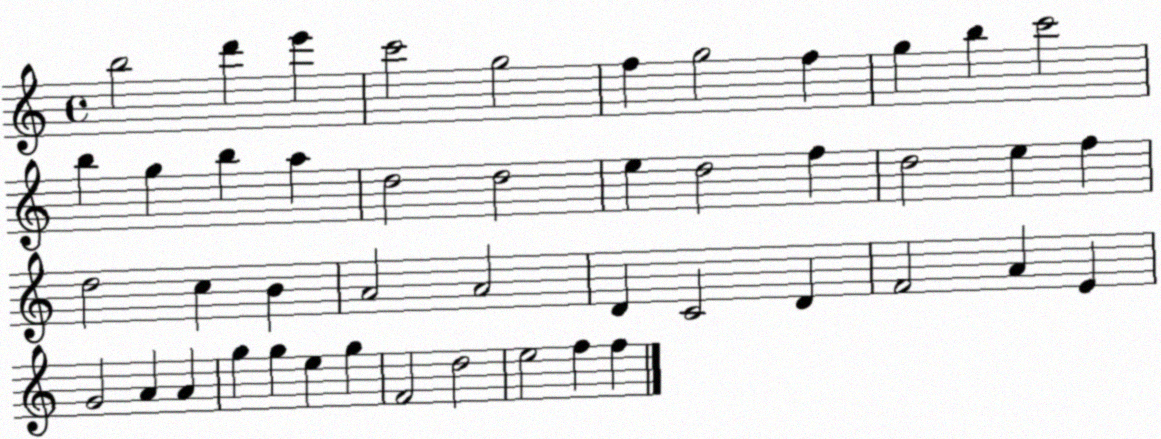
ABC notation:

X:1
T:
M:C
L:1/8
K:C
b4 d'2 e'2 | c'4 g4 | f2 g4 f2 | g2 b2 c'4 |
b2 g2 b2 a2 | d4 d4 | e2 d4 f2 | d4 e2 f2 |
d4 c2 B2 | A4 A4 | D2 C4 D2 | F4 A2 E2 |
G4 A2 A2 | g2 g2 e2 g2 | F4 d4 | e4 f2 f2 |]